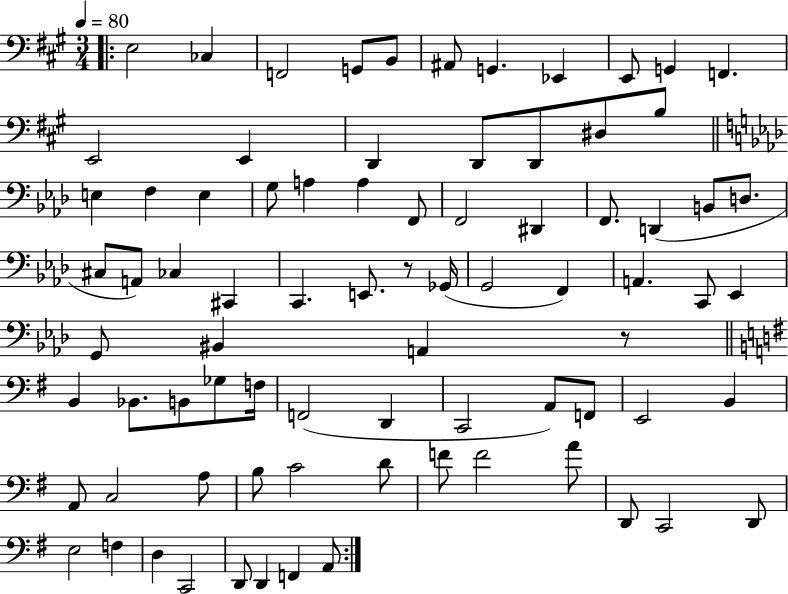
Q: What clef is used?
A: bass